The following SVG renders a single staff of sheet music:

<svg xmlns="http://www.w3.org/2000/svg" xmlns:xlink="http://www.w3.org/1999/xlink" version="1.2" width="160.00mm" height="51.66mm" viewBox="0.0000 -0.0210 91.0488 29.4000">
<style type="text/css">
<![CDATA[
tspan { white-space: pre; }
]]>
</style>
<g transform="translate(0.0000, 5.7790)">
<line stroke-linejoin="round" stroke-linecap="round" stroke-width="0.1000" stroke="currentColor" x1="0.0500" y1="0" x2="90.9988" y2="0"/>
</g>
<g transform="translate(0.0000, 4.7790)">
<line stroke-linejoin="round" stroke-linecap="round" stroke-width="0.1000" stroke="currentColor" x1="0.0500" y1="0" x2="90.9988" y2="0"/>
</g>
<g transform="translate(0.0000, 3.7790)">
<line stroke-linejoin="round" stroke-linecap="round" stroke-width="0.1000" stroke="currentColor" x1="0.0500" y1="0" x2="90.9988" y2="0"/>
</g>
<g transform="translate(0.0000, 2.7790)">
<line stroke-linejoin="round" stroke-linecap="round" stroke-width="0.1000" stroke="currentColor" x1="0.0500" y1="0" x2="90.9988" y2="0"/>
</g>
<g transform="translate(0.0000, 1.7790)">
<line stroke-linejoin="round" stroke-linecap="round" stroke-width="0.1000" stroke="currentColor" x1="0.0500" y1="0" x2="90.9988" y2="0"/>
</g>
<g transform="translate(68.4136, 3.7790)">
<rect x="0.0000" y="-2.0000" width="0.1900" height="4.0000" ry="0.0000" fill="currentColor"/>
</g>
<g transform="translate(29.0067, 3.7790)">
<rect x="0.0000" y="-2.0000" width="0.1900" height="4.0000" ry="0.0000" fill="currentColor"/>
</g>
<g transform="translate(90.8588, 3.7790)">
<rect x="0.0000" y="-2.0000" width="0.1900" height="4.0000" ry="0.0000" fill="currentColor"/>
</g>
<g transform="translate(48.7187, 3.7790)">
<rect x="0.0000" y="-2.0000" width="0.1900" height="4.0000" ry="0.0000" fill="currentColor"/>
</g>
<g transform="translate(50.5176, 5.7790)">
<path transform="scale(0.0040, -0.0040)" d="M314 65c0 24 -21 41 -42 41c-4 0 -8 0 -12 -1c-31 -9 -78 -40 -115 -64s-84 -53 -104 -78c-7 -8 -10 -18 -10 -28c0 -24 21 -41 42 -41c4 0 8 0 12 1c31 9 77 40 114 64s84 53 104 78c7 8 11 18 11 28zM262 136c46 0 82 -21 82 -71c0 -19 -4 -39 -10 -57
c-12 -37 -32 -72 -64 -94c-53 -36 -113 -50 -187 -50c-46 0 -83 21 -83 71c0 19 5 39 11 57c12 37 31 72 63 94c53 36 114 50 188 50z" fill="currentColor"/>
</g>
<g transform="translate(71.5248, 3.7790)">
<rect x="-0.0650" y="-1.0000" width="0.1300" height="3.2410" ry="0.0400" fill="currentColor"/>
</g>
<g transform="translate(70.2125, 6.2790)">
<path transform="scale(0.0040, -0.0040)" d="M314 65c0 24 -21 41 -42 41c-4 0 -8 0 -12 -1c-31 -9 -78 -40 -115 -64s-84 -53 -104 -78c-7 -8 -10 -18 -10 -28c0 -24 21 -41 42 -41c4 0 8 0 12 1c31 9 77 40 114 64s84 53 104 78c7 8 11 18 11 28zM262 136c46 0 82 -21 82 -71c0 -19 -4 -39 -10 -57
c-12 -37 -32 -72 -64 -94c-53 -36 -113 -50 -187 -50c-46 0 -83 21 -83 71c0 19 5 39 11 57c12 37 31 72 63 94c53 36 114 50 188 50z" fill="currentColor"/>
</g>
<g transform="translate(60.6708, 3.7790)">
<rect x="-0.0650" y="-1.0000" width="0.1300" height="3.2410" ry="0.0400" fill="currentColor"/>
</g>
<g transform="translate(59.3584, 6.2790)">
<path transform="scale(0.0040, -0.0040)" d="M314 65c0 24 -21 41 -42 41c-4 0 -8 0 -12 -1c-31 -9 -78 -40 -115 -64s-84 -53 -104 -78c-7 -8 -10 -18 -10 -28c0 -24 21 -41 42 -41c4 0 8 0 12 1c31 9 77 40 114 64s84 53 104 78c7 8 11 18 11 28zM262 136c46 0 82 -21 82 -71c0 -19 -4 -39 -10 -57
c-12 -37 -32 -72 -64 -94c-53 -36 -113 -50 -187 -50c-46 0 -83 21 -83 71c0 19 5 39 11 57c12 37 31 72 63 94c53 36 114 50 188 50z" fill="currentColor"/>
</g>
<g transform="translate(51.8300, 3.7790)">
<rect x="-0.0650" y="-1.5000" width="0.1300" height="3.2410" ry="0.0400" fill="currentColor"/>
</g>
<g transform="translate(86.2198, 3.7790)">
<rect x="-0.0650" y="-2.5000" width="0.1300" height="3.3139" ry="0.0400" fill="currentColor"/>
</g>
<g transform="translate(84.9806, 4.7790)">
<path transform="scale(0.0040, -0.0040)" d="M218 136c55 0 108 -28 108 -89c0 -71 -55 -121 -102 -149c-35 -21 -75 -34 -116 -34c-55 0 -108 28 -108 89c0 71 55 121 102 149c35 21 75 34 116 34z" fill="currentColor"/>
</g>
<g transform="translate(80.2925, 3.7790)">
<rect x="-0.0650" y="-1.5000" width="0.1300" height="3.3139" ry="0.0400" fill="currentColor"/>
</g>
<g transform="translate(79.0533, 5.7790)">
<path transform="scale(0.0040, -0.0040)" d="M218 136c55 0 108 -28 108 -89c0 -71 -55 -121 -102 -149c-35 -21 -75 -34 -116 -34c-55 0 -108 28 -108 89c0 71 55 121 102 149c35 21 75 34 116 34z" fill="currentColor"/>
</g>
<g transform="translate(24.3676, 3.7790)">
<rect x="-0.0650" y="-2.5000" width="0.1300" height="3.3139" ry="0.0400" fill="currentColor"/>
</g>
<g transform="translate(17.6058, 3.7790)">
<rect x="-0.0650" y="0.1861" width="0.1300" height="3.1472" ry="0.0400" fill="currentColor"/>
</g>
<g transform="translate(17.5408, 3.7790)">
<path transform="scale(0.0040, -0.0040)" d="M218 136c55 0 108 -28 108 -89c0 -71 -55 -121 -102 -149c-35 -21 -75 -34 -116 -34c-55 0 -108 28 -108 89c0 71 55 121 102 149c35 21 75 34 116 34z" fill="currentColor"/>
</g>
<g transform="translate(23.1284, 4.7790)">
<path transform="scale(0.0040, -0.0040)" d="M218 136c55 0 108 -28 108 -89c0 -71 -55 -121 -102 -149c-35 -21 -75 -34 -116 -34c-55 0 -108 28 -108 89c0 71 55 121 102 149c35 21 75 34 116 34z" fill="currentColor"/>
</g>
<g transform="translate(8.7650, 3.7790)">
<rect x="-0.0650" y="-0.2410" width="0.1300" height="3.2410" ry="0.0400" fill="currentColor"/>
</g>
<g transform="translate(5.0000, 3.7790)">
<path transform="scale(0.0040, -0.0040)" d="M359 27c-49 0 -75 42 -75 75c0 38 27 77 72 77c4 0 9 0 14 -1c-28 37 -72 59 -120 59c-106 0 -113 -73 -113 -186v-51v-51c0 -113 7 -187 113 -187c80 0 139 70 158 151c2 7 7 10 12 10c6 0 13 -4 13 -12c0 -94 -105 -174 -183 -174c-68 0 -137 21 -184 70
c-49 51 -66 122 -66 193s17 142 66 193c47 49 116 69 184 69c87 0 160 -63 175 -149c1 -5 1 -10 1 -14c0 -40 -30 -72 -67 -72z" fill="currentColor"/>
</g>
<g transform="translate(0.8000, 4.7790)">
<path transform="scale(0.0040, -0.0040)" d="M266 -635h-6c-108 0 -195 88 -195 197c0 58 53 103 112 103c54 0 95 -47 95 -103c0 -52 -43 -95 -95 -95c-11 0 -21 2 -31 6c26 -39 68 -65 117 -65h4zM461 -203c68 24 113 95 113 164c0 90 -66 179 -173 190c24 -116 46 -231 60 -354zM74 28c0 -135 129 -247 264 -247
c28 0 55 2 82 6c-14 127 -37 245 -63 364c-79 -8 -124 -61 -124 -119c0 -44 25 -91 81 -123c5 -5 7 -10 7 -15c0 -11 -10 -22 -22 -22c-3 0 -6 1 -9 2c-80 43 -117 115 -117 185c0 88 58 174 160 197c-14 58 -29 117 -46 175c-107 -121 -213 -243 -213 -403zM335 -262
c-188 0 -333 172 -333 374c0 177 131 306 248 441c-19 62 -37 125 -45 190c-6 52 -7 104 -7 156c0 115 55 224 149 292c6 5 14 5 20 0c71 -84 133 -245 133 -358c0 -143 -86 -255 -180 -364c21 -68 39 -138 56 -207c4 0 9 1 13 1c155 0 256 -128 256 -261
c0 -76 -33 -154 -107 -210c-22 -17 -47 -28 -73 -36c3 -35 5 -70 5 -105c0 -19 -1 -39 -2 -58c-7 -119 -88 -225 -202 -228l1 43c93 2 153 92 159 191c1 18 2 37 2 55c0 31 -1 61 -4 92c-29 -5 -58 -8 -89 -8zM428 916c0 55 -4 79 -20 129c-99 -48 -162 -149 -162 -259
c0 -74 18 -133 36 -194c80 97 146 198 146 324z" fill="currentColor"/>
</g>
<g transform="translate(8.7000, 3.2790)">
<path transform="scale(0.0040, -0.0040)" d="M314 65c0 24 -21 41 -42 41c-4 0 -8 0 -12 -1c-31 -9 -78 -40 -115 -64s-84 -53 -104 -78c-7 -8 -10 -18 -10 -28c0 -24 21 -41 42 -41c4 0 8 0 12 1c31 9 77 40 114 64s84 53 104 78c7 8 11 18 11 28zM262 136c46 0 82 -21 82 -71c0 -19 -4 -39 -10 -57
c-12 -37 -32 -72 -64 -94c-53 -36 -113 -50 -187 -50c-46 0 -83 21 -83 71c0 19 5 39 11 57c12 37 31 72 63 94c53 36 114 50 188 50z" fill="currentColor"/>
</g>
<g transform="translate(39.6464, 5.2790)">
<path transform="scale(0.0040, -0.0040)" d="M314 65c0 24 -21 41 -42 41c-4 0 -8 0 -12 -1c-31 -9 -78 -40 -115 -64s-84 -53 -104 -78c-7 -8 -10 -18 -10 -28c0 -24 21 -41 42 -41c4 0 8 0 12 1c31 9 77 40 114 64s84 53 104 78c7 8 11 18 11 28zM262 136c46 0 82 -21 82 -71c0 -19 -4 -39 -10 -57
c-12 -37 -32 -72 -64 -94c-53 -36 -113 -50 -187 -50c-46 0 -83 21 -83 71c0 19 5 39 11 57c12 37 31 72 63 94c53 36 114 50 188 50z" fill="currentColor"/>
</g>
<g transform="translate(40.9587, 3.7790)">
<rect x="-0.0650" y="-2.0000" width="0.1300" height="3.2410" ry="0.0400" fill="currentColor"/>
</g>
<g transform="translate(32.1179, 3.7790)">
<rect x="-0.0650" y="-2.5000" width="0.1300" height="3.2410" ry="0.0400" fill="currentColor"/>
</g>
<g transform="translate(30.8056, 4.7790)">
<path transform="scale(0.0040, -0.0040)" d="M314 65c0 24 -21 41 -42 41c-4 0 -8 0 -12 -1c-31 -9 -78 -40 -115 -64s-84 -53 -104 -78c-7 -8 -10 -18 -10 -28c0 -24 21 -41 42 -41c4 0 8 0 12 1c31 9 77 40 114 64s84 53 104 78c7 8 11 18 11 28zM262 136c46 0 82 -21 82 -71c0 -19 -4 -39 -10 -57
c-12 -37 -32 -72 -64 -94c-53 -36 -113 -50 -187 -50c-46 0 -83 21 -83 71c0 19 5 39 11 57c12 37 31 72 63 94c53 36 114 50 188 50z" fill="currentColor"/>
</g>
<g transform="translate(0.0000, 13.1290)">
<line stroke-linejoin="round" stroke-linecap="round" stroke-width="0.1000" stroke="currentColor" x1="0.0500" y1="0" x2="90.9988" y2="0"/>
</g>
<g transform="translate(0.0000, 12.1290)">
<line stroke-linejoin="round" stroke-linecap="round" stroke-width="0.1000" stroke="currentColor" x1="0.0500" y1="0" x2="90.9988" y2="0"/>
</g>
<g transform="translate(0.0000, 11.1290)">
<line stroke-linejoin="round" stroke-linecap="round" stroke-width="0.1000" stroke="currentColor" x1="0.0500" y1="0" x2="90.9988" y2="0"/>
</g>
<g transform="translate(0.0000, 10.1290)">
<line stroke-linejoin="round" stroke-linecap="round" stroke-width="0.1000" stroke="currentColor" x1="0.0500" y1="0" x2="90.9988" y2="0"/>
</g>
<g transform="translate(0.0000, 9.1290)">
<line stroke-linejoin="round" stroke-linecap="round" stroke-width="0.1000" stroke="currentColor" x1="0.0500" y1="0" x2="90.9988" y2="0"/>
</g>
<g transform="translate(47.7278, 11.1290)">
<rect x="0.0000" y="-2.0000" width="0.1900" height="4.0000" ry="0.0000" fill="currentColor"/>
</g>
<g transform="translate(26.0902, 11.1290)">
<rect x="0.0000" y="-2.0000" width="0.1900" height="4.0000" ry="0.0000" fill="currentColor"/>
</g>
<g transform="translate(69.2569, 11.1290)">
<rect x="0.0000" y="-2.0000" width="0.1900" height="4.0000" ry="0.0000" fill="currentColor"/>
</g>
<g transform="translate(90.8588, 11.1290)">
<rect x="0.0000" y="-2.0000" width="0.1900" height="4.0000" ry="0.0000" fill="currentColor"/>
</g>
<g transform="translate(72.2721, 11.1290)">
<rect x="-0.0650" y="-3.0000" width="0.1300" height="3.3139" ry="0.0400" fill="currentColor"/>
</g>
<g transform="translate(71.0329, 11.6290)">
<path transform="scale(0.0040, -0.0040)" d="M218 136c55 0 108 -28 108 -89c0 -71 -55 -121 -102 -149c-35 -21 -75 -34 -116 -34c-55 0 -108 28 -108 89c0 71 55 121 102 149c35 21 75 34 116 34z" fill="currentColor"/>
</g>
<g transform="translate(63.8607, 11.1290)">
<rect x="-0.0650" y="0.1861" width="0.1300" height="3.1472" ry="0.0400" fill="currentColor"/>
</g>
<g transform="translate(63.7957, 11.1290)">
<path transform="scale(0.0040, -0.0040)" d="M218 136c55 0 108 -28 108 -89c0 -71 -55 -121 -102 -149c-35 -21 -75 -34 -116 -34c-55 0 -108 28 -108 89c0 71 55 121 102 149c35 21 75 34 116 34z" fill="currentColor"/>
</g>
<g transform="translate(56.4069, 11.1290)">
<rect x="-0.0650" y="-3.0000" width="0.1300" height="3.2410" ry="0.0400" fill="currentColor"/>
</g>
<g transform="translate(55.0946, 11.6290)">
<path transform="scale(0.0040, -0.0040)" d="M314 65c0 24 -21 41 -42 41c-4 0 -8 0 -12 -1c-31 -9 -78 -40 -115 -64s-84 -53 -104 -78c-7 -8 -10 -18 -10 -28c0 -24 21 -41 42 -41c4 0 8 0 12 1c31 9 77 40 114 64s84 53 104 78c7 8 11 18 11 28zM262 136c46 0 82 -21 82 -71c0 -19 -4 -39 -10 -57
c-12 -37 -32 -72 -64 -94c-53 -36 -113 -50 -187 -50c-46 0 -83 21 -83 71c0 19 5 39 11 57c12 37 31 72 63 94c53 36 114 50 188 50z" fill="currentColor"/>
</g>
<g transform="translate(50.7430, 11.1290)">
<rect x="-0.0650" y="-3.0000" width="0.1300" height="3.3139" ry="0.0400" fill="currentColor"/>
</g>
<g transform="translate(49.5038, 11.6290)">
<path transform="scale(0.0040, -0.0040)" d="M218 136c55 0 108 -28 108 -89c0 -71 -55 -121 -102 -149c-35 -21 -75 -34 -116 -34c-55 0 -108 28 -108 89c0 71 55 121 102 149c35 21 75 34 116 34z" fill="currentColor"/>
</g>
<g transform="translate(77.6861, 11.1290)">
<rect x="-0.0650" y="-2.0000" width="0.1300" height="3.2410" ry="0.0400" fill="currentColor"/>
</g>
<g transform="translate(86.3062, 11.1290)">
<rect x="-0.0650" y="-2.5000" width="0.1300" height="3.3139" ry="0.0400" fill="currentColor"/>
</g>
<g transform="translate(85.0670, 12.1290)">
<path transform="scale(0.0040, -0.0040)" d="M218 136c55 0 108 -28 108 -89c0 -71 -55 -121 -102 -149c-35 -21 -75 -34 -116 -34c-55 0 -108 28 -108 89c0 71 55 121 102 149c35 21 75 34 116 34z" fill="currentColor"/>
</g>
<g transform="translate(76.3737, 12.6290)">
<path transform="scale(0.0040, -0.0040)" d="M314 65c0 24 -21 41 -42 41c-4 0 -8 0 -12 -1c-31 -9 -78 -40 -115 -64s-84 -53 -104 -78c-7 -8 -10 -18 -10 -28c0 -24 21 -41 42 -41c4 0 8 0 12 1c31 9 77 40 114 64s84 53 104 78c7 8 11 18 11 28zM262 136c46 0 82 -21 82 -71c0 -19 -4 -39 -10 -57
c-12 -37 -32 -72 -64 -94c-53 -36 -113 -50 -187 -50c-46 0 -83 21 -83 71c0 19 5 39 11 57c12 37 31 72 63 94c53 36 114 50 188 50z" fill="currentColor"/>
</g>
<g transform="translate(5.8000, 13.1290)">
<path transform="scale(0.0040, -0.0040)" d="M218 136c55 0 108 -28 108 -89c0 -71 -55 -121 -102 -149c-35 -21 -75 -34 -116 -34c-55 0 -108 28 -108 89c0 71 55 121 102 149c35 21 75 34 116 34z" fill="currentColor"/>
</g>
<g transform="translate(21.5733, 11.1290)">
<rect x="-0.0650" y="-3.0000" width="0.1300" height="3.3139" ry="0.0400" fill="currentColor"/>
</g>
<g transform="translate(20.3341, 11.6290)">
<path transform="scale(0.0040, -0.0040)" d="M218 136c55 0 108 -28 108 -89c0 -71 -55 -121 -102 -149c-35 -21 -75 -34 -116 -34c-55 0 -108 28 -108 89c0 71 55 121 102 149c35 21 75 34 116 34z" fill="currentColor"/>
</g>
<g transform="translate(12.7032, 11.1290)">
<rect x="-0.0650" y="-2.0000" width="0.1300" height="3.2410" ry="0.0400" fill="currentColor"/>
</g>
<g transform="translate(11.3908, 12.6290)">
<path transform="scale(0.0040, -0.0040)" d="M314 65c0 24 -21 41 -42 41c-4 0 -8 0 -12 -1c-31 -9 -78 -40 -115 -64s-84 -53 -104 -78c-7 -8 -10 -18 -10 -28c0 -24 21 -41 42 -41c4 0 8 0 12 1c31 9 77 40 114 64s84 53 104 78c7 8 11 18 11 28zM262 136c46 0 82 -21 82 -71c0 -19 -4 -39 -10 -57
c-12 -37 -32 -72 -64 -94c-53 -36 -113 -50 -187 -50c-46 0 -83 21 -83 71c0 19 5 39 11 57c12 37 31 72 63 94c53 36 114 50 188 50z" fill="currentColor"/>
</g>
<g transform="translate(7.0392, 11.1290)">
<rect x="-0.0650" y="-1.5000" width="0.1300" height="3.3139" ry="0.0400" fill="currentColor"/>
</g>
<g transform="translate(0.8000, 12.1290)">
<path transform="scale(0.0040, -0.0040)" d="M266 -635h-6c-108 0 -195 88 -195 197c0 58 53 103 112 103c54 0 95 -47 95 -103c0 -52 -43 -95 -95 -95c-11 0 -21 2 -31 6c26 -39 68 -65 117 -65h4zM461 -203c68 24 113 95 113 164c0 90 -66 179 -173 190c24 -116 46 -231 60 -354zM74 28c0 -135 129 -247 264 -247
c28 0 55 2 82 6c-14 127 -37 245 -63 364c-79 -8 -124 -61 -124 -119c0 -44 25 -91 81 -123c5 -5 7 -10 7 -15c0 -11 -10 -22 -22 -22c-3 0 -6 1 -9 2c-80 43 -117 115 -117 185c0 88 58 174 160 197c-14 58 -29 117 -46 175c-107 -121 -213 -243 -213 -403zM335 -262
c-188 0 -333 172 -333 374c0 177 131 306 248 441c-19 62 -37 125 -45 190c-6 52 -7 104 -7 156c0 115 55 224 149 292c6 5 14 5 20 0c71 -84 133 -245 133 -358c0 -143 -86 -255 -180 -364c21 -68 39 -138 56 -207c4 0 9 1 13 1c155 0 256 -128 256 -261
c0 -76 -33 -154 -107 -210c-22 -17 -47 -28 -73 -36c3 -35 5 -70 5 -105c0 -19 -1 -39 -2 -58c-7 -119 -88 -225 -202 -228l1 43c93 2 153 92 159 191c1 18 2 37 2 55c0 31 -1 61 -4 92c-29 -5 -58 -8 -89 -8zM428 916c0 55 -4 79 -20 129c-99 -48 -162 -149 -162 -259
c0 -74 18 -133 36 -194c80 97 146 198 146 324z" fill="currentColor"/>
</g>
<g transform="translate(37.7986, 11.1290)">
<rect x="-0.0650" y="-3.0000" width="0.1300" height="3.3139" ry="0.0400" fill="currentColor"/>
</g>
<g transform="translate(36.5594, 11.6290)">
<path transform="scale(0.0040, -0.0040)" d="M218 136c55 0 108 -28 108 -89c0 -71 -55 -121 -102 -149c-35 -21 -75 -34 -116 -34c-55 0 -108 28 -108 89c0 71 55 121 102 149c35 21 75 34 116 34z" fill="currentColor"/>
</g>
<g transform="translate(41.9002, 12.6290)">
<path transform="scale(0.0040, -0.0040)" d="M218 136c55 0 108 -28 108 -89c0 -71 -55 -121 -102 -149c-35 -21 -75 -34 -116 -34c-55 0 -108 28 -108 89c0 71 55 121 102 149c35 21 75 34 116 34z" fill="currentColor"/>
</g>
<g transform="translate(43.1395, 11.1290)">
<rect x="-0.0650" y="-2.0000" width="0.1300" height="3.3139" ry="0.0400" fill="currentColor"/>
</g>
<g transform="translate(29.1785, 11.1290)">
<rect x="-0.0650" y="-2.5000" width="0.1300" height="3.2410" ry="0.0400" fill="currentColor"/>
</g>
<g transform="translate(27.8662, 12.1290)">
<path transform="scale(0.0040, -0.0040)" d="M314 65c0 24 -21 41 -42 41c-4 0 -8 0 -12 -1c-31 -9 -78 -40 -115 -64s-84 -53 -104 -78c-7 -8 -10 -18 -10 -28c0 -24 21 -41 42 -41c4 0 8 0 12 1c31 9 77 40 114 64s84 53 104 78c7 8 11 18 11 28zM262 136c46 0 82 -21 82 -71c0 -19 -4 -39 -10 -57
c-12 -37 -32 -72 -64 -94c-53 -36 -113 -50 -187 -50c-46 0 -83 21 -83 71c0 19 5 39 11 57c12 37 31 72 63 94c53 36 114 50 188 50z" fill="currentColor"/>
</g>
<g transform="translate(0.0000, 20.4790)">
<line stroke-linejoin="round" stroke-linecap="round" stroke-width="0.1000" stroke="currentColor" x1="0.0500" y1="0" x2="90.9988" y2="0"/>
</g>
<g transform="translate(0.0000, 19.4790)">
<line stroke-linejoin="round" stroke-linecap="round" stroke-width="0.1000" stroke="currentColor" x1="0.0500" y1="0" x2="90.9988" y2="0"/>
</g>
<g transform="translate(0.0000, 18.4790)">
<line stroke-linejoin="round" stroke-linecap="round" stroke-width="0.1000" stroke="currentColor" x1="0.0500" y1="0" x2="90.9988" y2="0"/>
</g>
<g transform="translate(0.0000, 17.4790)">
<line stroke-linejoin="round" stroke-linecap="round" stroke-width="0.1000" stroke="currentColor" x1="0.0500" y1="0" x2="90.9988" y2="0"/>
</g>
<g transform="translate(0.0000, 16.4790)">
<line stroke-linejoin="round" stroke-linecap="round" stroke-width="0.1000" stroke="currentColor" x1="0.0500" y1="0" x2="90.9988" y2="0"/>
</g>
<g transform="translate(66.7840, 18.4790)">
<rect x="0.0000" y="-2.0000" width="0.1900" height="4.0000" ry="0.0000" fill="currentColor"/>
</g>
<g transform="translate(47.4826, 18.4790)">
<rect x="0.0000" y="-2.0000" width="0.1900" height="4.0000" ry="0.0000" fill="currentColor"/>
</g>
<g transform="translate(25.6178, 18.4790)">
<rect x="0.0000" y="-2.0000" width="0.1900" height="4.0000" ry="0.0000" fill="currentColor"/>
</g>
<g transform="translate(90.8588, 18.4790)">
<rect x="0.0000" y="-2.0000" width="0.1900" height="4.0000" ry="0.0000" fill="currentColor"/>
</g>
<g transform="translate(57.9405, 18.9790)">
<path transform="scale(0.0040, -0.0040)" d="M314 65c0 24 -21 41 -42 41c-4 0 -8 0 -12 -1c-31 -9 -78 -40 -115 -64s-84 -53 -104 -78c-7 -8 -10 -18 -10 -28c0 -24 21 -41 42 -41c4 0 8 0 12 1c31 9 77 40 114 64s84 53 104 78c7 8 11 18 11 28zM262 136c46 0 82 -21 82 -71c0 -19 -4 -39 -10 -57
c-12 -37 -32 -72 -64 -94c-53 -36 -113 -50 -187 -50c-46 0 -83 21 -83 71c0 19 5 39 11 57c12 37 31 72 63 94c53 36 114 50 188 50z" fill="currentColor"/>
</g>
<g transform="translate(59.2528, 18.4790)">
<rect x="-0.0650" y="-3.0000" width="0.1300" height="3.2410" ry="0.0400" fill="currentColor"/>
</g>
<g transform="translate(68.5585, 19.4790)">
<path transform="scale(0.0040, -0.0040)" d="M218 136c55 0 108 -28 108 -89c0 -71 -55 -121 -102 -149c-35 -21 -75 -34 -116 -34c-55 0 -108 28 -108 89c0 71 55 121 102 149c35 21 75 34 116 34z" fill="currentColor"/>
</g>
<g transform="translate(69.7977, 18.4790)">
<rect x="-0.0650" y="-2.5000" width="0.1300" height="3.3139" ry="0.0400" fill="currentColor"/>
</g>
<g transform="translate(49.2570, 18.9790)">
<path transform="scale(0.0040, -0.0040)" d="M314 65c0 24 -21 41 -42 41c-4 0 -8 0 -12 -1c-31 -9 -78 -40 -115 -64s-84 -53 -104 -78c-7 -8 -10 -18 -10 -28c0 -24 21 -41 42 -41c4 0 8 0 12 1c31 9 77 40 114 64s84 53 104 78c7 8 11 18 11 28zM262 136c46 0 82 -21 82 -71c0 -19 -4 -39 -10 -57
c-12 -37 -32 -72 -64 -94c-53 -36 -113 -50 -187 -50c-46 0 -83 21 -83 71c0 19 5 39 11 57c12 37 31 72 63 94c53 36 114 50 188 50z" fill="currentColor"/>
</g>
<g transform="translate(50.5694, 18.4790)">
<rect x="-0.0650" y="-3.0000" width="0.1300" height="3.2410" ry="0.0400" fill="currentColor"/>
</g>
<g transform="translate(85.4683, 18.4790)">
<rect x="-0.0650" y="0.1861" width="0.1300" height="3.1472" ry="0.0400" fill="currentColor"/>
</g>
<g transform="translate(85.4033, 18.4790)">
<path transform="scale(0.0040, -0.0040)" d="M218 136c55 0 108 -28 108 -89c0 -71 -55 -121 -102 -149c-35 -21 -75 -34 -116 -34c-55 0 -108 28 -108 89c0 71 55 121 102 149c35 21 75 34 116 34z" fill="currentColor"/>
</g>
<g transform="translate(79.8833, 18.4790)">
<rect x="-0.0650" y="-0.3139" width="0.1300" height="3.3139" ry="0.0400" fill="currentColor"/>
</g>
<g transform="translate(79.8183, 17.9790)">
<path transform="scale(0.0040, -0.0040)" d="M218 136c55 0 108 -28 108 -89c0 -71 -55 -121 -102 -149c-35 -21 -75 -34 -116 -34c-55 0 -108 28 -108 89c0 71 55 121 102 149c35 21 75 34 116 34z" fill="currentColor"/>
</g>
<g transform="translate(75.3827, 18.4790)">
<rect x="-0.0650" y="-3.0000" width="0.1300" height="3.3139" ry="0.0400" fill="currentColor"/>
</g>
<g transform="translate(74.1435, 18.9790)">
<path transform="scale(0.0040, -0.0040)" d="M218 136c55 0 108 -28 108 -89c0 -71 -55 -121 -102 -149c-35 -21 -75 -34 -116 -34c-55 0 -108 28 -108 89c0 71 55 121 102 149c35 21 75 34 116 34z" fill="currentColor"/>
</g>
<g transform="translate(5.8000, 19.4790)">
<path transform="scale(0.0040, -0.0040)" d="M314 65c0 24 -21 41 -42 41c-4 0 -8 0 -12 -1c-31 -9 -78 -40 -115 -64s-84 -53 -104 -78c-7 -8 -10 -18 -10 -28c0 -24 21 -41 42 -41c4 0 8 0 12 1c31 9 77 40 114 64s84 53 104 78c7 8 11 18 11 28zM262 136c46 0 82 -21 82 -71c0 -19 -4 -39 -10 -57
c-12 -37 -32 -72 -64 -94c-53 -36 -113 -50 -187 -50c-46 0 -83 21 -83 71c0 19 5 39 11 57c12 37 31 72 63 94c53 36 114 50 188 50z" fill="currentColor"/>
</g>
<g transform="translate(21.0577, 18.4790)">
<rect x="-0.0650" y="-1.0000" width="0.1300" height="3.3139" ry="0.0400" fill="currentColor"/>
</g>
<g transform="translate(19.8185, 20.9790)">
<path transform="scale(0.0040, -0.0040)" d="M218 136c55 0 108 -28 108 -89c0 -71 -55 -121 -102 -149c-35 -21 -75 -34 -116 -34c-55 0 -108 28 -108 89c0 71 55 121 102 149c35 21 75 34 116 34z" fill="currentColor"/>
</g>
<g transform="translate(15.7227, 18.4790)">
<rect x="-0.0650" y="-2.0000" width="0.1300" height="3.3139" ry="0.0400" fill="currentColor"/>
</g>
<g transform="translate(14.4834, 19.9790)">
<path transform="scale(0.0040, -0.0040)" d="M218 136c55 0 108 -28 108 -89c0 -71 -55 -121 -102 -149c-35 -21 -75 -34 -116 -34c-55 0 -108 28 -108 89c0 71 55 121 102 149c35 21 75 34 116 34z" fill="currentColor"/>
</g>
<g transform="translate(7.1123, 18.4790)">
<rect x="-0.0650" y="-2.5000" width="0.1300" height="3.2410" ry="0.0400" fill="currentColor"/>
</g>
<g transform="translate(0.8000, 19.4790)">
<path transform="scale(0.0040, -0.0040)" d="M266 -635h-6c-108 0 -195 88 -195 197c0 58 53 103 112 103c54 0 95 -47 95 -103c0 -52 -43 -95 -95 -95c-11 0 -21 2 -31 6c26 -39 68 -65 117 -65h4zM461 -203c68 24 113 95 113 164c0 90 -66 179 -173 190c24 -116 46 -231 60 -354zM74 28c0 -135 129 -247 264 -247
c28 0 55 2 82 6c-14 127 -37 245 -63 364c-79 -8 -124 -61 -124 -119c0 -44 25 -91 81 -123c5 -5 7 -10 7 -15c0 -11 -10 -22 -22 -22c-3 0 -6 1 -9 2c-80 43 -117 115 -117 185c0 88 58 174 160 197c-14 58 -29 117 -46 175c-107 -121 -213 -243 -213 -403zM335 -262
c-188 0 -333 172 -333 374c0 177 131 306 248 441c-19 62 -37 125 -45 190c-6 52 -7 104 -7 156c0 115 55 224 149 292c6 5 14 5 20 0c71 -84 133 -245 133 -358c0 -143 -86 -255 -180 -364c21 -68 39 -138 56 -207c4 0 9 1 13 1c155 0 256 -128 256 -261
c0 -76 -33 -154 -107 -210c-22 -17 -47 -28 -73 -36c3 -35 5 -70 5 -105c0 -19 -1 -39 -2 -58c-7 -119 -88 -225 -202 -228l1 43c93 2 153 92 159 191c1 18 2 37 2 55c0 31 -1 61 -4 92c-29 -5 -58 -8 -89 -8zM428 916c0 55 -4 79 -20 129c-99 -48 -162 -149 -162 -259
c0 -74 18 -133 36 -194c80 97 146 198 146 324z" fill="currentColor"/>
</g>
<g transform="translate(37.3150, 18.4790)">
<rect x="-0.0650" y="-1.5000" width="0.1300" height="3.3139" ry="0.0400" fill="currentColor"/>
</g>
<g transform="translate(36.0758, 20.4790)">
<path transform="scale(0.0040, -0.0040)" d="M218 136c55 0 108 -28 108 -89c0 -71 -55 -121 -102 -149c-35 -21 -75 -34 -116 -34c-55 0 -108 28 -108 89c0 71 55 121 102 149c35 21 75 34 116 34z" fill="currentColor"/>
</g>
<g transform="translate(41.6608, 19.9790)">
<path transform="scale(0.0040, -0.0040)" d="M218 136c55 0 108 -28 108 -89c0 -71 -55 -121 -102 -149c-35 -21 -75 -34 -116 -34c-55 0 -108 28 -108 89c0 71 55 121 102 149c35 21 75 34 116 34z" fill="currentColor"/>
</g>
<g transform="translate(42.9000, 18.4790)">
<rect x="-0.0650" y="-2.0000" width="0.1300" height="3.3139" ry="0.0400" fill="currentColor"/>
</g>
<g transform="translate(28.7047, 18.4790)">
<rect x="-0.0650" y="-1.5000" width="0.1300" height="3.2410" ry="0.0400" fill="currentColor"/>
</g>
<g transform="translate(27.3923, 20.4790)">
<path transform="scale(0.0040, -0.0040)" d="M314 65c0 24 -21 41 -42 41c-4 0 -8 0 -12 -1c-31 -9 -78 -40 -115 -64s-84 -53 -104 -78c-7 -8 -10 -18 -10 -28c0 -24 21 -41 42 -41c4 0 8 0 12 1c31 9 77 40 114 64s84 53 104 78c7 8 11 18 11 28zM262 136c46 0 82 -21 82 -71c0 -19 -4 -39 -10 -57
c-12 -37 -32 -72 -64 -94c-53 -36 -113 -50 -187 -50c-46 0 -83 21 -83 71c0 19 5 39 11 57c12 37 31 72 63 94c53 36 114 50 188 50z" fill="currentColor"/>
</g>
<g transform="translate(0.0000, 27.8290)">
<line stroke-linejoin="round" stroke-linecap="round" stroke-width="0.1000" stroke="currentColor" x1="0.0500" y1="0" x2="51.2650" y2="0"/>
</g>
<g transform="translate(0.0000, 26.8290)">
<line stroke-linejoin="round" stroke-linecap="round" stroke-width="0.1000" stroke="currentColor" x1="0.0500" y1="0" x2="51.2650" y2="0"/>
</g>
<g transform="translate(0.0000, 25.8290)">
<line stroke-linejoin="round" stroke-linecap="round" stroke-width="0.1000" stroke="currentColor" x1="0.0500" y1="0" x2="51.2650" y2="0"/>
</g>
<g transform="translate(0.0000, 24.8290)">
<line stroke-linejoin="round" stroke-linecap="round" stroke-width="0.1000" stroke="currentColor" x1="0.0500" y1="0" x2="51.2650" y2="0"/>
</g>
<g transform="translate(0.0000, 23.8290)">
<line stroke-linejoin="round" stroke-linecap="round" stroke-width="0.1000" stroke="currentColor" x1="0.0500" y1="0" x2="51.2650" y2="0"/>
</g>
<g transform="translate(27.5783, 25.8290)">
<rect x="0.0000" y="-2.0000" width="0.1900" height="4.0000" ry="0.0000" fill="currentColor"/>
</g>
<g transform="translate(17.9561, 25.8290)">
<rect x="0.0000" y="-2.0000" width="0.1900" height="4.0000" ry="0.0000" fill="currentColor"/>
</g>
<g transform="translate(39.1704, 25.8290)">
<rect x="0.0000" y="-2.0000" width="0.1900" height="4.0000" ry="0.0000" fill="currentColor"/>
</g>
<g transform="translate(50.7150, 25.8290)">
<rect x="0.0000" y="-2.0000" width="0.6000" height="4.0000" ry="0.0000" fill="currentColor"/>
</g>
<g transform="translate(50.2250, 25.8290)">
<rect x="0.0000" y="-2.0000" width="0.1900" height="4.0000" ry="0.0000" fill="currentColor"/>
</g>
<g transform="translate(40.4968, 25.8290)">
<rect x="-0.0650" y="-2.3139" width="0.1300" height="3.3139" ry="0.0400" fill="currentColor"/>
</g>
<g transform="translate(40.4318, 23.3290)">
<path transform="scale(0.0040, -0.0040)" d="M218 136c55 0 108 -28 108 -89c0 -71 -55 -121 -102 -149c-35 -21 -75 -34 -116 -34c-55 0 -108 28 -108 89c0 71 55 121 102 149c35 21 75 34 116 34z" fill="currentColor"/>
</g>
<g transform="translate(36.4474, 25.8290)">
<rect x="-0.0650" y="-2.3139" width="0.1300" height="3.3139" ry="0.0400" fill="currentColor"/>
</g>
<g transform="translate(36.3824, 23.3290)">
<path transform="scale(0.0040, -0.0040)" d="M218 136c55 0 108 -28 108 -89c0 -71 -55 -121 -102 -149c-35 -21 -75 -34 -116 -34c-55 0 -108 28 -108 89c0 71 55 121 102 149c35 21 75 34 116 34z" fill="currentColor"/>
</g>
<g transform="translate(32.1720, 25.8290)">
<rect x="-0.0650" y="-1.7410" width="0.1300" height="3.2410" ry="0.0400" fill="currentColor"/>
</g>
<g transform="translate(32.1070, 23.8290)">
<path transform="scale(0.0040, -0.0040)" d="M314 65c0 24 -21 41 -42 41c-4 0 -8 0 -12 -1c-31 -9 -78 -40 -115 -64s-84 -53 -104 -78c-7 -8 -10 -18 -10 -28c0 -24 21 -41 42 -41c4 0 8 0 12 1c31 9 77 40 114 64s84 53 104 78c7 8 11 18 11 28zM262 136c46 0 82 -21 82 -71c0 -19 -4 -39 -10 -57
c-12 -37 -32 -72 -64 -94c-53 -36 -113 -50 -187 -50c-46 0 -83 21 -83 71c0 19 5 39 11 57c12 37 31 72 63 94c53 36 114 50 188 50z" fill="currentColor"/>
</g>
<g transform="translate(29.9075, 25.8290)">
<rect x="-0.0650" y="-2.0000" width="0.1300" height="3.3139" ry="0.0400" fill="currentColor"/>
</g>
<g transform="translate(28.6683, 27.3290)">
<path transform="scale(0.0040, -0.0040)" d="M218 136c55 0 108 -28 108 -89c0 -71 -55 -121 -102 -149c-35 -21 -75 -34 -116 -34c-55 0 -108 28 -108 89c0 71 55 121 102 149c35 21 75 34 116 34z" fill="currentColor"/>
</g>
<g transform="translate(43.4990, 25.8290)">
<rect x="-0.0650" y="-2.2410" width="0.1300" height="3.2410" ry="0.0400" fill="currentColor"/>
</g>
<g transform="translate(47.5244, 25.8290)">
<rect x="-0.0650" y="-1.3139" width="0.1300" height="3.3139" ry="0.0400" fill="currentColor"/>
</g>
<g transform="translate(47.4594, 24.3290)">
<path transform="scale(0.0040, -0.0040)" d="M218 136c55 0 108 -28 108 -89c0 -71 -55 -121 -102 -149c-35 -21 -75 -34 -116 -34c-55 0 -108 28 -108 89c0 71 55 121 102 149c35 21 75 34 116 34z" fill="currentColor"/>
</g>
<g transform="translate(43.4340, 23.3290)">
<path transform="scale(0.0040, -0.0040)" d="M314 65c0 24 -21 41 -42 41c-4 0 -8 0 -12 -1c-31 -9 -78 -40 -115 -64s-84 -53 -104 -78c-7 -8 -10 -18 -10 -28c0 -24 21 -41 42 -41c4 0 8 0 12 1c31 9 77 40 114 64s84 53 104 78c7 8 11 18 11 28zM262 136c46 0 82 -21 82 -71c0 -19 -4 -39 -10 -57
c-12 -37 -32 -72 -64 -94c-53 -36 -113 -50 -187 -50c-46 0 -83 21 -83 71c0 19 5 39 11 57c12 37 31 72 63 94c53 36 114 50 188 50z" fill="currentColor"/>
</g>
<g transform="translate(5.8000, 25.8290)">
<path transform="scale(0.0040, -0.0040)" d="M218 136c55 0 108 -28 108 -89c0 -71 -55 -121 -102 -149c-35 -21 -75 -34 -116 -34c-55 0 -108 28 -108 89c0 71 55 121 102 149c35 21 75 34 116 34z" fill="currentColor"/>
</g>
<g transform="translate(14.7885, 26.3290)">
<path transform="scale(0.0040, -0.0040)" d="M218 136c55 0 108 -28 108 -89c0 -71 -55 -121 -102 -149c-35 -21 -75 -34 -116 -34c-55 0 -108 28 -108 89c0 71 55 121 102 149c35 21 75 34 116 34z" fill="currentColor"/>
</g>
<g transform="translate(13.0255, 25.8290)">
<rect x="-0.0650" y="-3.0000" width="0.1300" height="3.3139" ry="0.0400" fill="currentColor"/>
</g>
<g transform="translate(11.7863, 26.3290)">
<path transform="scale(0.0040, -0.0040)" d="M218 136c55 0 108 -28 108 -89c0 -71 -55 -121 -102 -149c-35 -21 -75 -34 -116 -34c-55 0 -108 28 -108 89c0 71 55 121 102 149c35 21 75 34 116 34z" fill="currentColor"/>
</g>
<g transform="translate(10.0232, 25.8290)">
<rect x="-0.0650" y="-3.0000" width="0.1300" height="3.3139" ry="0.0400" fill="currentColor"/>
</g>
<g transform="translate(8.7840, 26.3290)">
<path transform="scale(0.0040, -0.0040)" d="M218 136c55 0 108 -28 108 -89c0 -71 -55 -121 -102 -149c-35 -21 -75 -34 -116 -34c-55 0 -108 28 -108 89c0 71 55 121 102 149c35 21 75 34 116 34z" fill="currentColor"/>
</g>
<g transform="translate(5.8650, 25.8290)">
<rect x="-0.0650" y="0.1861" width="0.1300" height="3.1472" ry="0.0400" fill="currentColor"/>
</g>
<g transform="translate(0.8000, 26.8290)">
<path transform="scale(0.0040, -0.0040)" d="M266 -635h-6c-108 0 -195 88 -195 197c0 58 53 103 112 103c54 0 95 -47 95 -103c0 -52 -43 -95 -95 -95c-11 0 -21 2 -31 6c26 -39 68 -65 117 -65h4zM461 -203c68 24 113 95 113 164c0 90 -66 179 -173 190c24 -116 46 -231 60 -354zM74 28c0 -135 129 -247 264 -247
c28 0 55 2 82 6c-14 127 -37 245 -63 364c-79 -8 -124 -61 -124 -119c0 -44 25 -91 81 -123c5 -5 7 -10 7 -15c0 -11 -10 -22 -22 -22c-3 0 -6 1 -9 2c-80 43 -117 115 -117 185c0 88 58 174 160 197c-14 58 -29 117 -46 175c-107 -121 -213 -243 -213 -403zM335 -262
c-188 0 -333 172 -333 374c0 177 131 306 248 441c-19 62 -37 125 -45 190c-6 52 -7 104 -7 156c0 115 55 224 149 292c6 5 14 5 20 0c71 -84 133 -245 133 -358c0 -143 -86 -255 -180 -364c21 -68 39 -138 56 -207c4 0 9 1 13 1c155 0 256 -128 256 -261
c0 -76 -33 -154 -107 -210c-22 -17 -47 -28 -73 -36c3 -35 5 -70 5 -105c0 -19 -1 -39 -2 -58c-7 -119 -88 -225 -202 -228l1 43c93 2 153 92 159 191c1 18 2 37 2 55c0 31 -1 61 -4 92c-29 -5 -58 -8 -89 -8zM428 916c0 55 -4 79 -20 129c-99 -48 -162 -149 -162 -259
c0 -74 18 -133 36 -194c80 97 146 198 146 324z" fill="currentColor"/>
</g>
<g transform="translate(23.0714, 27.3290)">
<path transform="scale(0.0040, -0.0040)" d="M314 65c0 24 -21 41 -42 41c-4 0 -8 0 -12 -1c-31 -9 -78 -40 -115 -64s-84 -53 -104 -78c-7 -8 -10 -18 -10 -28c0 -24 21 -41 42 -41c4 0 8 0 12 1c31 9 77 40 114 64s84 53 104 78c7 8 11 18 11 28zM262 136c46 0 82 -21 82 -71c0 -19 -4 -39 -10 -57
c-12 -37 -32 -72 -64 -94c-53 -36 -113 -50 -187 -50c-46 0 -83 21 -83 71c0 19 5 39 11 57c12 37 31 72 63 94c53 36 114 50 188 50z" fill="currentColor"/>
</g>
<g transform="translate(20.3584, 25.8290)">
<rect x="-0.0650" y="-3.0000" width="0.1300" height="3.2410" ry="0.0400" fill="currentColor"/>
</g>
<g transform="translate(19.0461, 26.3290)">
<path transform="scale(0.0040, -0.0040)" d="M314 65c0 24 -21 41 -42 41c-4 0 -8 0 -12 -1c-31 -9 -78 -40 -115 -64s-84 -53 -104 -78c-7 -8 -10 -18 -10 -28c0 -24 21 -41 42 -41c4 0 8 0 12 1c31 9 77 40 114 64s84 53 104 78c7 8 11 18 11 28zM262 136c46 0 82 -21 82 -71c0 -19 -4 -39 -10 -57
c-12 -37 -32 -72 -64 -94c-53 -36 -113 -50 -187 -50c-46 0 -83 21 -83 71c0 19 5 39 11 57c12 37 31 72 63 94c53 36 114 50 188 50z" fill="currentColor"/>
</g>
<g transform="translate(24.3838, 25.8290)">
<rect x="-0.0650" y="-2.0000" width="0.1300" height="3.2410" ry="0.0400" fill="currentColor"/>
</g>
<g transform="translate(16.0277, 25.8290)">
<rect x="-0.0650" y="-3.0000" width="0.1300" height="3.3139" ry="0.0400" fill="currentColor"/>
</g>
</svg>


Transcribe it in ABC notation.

X:1
T:
M:C
L:1/8
K:C
c4 B2 G2 | G4 F4 | E4 D4 | D4 E2 G2 |
E2 F4 A2 | G4 A2 F2 | A2 A4 B2 | A2 F4 G2 |
G4 F2 D2 | E4 E2 F2 | A4 A4 | G2 A2 c2 B2 |
B2 A2 A2 A2 | A4 F4 | F2 f4 g2 | g2 g4 e2 |]